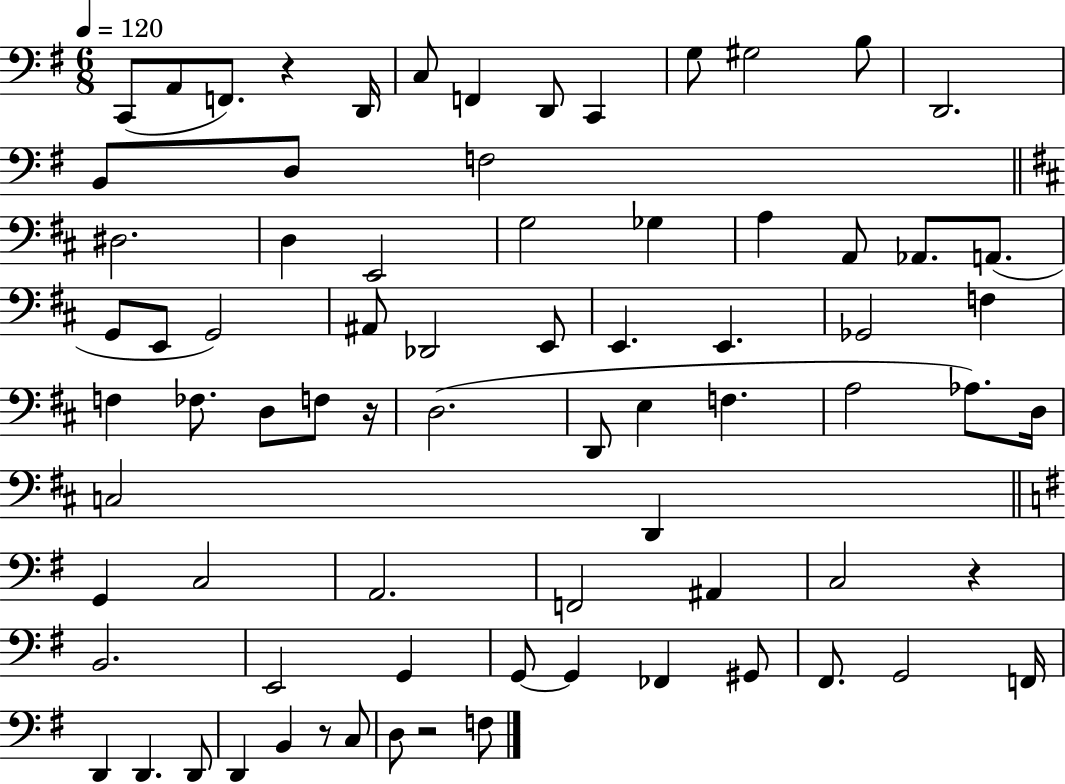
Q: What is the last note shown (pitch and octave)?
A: F3